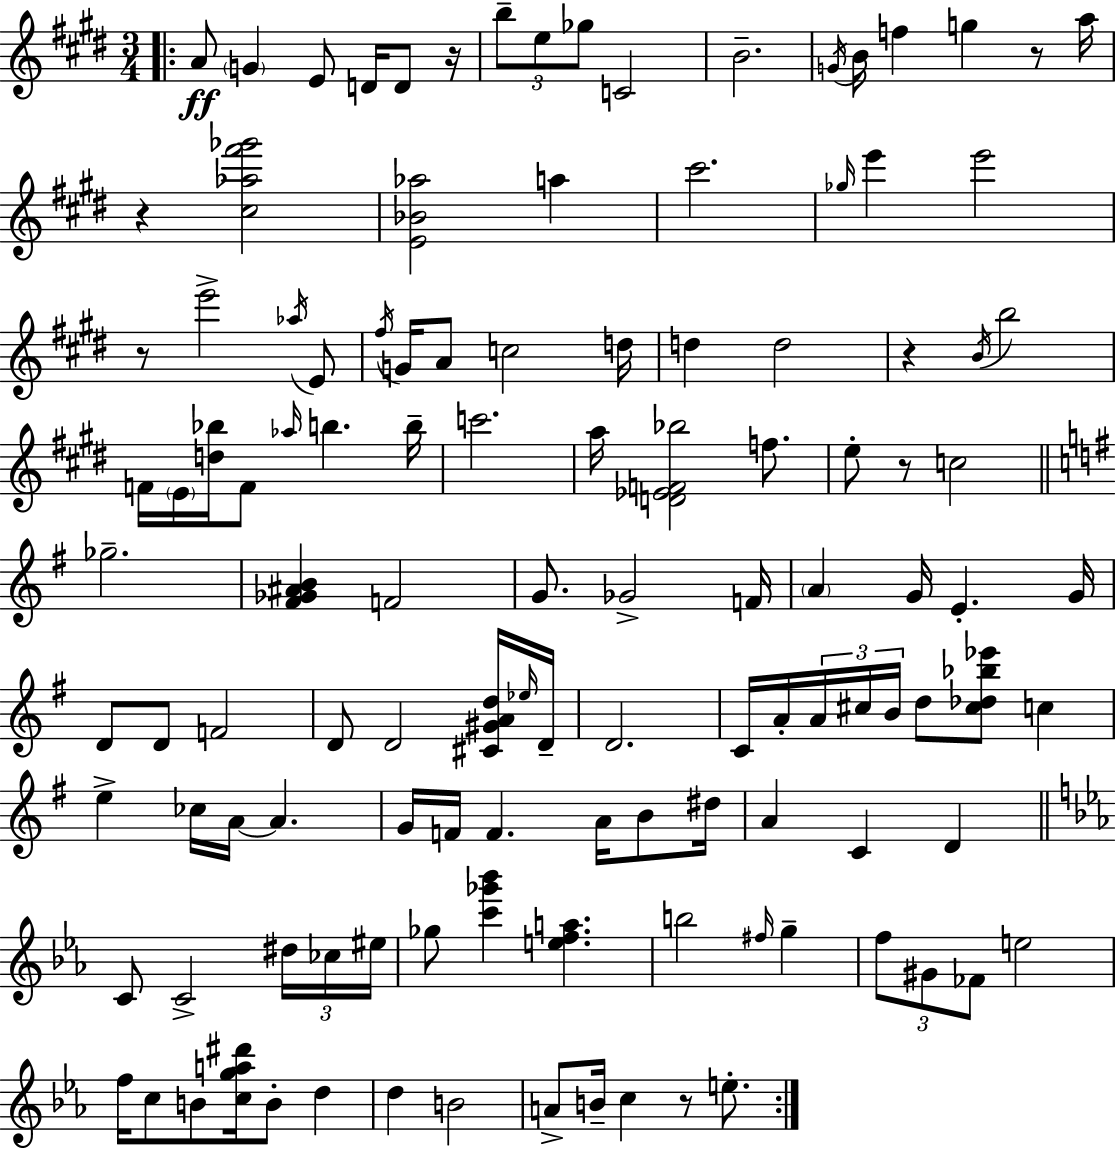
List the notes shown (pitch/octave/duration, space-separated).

A4/e G4/q E4/e D4/s D4/e R/s 3(B5/e E5/e Gb5/e) C4/h B4/h. {G4/s} B4/s F5/q G5/q R/e A5/s R/q [C#5,Ab5,F#6,Gb6]/h [E4,Bb4,Ab5]/h A5/q C#6/h. {Gb5/s} E6/q E6/h R/e E6/h {Ab5/s} E4/e {F#5/s} G4/s A4/e C5/h D5/s D5/q D5/h R/q {B4/s} B5/h F4/s E4/s [D5,Bb5]/s F4/e {Ab5/s} B5/q. B5/s C6/h. A5/s [D4,Eb4,F4,Bb5]/h F5/e. E5/e R/e C5/h Gb5/h. [F#4,Gb4,A#4,B4]/q F4/h G4/e. Gb4/h F4/s A4/q G4/s E4/q. G4/s D4/e D4/e F4/h D4/e D4/h [C#4,G#4,A4,D5]/s {Eb5/s} D4/s D4/h. C4/s A4/s 3(A4/s C#5/s B4/s) D5/e [C#5,Db5,Bb5,Eb6]/e C5/q E5/q Cb5/s A4/s A4/q. G4/s F4/s F4/q. A4/s B4/e D#5/s A4/q C4/q D4/q C4/e C4/h 3(D#5/s Cb5/s E#5/s) Gb5/e [C6,Gb6,Bb6]/q [E5,F5,A5]/q. B5/h {F#5/s} G5/q 3(F5/e G#4/e Fb4/e) E5/h F5/s C5/e B4/e [C5,G5,A5,D#6]/s B4/e D5/q D5/q B4/h A4/e B4/s C5/q R/e E5/e.